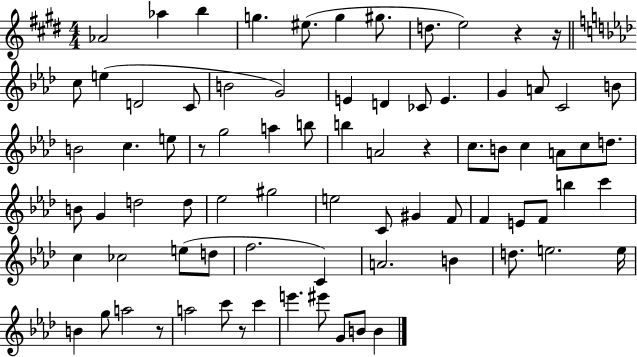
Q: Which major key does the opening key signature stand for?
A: E major